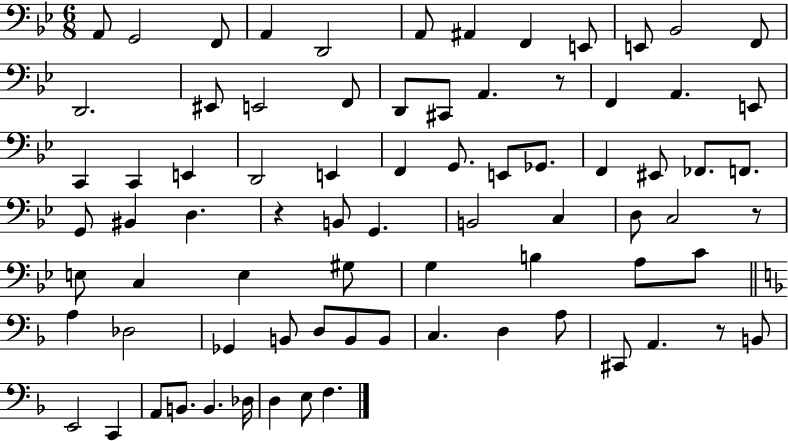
X:1
T:
M:6/8
L:1/8
K:Bb clef=bass
A,, G,,4 F,, | A,,2 D,,4 | A,, ^A,,2 F,,2 =E,, | =E,, B,,4 F,, |
D,,6 | ^E,, =E,,4 F,, | D,, ^C,, A,,3 z | F,,2 A,,3 =E,, |
C,,2 C,,2 =E,,2 | D,,4 =E,,2 | F,,2 G,,3/2 =E,, _G,,3/2 | F,,2 ^E,, _F,,3/2 =F,,3/2 |
G,, ^B,,2 D,3 | z2 =B,, G,,3 | =B,,4 C,2 | D, C,4 z |
=E, C,2 =E,2 ^G, | G,2 =B,2 A, C ||
K:F clef=bass
A,2 _D,4 | _G,,2 =B,, D, =B,, =B,, | C,3 D,2 A, | ^C,, A,,3 z =B,, |
E,,4 C,,2 | A,, =B,,3/2 =B,,3 _D,/2 | D,2 E, F,3 |]